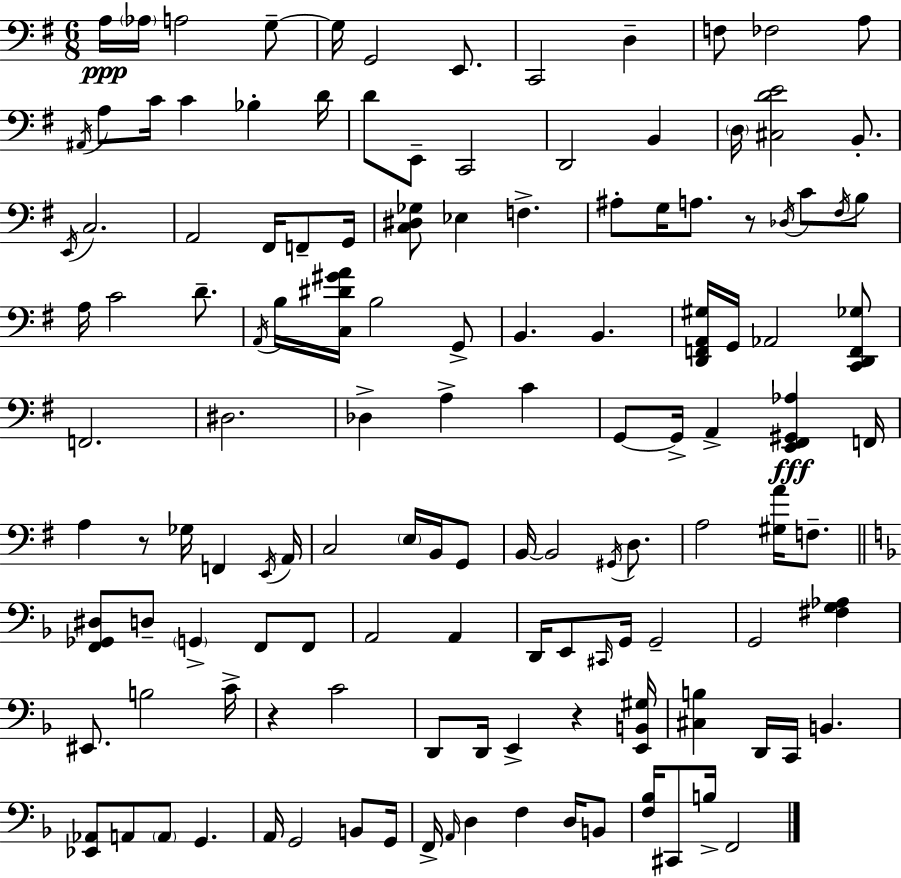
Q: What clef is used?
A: bass